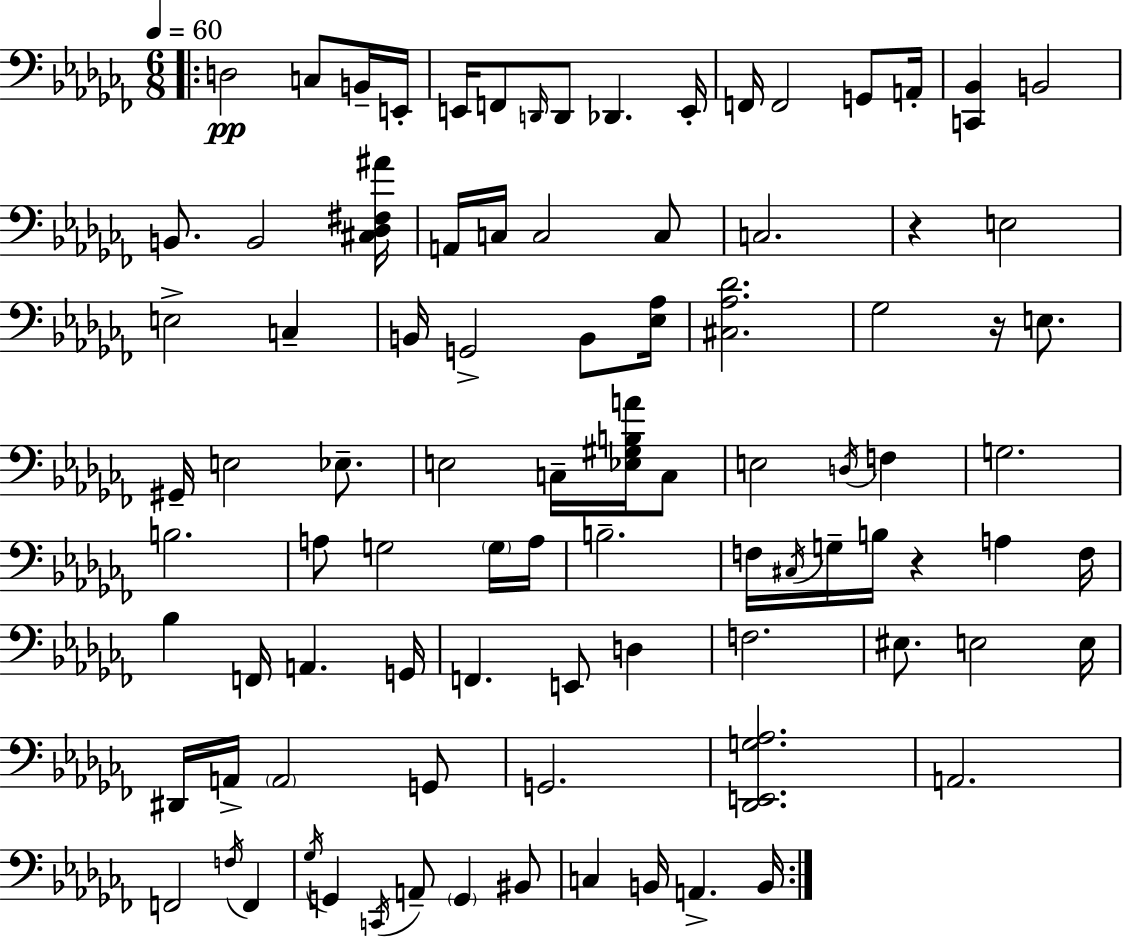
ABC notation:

X:1
T:
M:6/8
L:1/8
Q:1/4=60
K:Abm clef=bass
|: !pp!=D,4 =C, !tenuto!=B,,/2 .=E,,/2 | =E,,/2 =F,, {=D,,/2} =D,, _D,,3 .=E,,/2 | =F,,/2 =F,,4 =G,, .=A,,/2 | [=C,,B,,]2 =B,,4 |
=B,,3/2 =B,,4 [^C,D,^F,^A]/2 | =A,,/2 =C,/2 =C,4 =C, | =C,6 | z2 =E,4 |
!accent!=E,4 !tenuto!=C,2 | =B,,/2 !accent!=G,,4 =B,, [E,A,]/2 | [^C,A,D]6 | G,4 z/2 =E,3/2 |
!tenuto!^G,,/2 =E,4 !tenuto!_E,3/2 | =E,4 !tenuto!=C,/2 [_E,^G,=B,=A]/2 =C, | =E,4 {/=D,/2} =F,2 | =G,6 |
=B,6 | =A, =G,4 =G,/2 =A,/2 | !tenuto!=B,6 | =F,/2 {/^C,/2} !tenuto!=G,/2 =B,/2 z2 =A,2 =F,/2 |
B,2 =F,,/2 =A,,3 =G,,/2 | =F,,3 =E,, =D,2 | =F,6 | ^E,3/2 =E,4 =E,/2 |
^D,,/2 !accent!=A,,/2 =A,,4 =G,, | =G,,6 | [D,,=E,,=G,A,]6 | =A,,6 |
=F,,4 {/=F,/2} =F,,2 | {/G,/2} =G,,2 {/=C,,/2} !tenuto!=A,, =G,,2 ^B,, | =C,2 =B,,/2 !accent!=A,,3 =B,,/2 :|